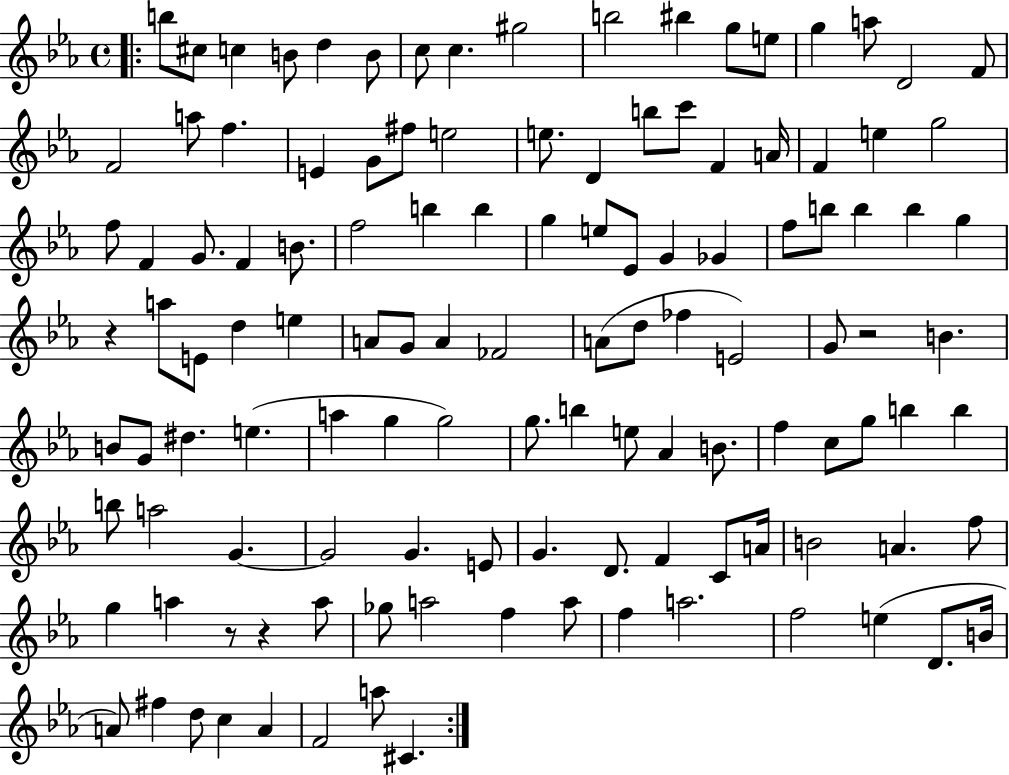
{
  \clef treble
  \time 4/4
  \defaultTimeSignature
  \key ees \major
  \repeat volta 2 { \bar ".|:" b''8 cis''8 c''4 b'8 d''4 b'8 | c''8 c''4. gis''2 | b''2 bis''4 g''8 e''8 | g''4 a''8 d'2 f'8 | \break f'2 a''8 f''4. | e'4 g'8 fis''8 e''2 | e''8. d'4 b''8 c'''8 f'4 a'16 | f'4 e''4 g''2 | \break f''8 f'4 g'8. f'4 b'8. | f''2 b''4 b''4 | g''4 e''8 ees'8 g'4 ges'4 | f''8 b''8 b''4 b''4 g''4 | \break r4 a''8 e'8 d''4 e''4 | a'8 g'8 a'4 fes'2 | a'8( d''8 fes''4 e'2) | g'8 r2 b'4. | \break b'8 g'8 dis''4. e''4.( | a''4 g''4 g''2) | g''8. b''4 e''8 aes'4 b'8. | f''4 c''8 g''8 b''4 b''4 | \break b''8 a''2 g'4.~ | g'2 g'4. e'8 | g'4. d'8. f'4 c'8 a'16 | b'2 a'4. f''8 | \break g''4 a''4 r8 r4 a''8 | ges''8 a''2 f''4 a''8 | f''4 a''2. | f''2 e''4( d'8. b'16 | \break a'8) fis''4 d''8 c''4 a'4 | f'2 a''8 cis'4. | }
}